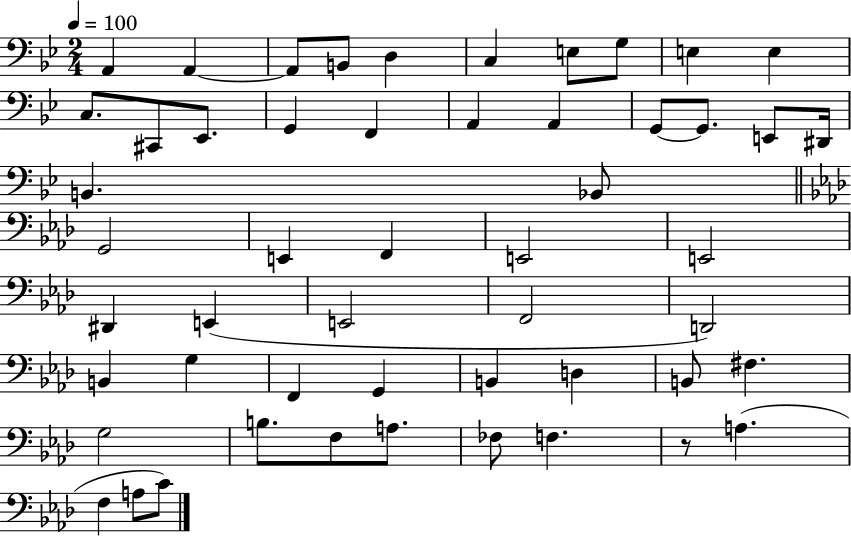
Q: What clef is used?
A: bass